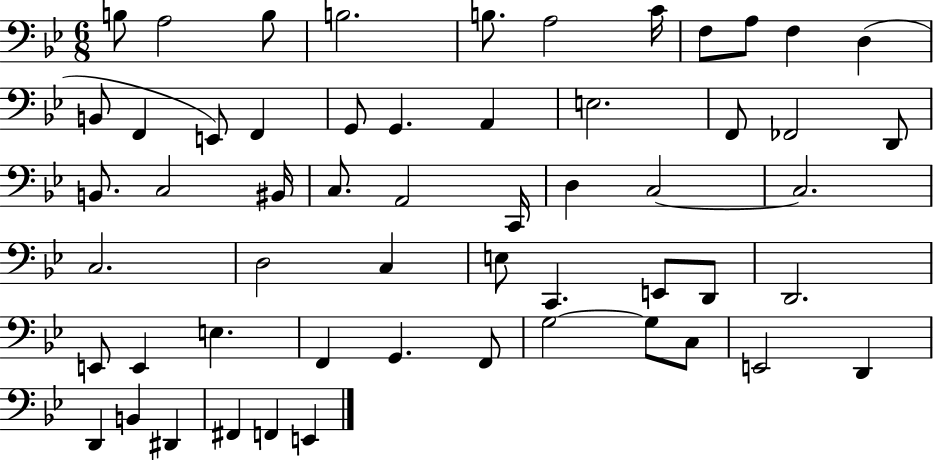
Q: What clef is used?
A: bass